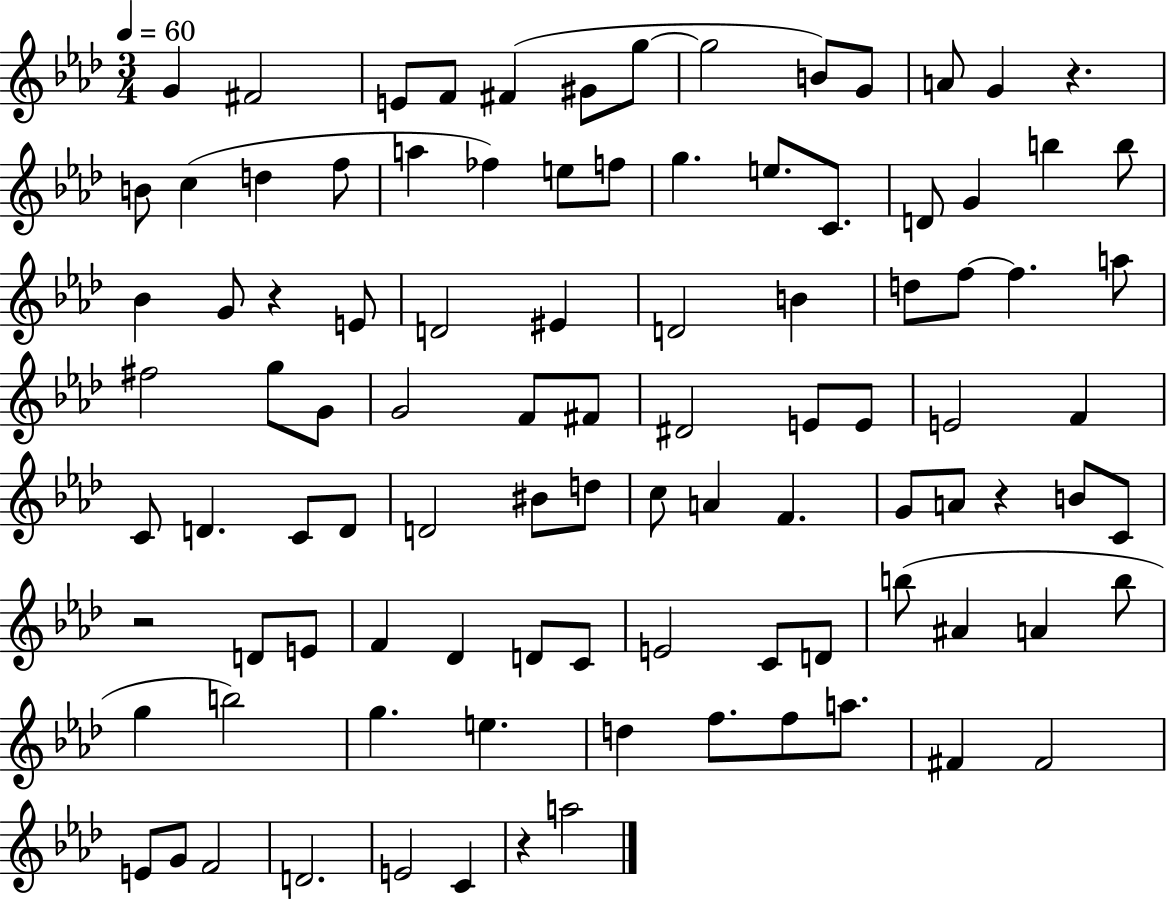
X:1
T:
M:3/4
L:1/8
Q:1/4=60
K:Ab
G2 ^F4 | =E F (^F2 ^G =g- | g4 =B) G | =A G2 z3 |
=B (c2 =d2 f | =a2 _f2) =e =f | g3 =e3/2 C3/2 | =D G2 =b2 =b |
B2 G z2 =E | =D4 ^E2 | =D4 =B2 | =d f- f3 =a |
^f4 g G | G4 F ^F | ^D4 =E =E | =E4 F2 |
C =D3 C =D | =D4 ^B =d | c =A2 F3 | G =A z2 =B C |
z4 =D =E | F2 D2 =D C | =E4 C =D | (=b ^A2 =A2 =b |
g2 =b4) | g3 =e3 | =d2 f3/2 f =a3/2 | ^F2 ^F4 |
=E G F4 | =D6 | =E4 C2 | z2 =a4 |]